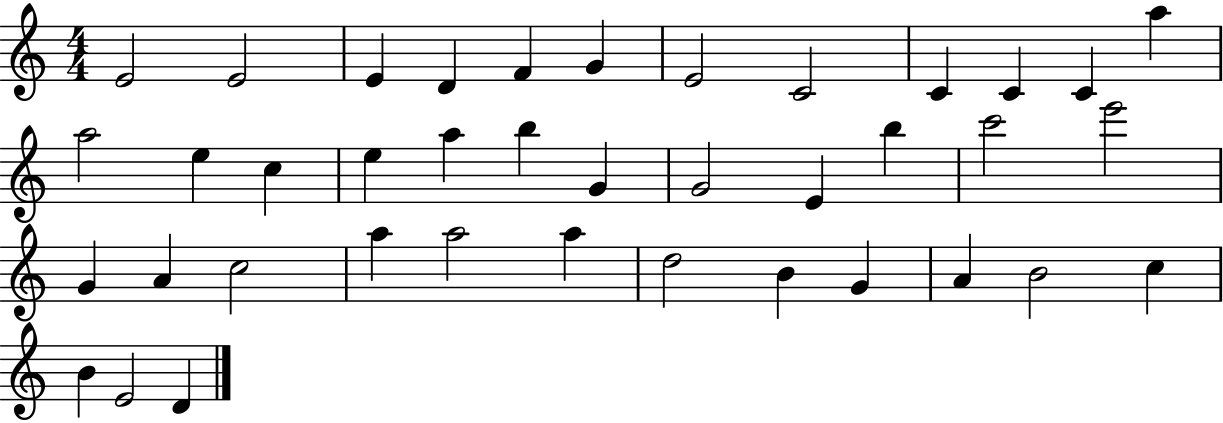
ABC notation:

X:1
T:
M:4/4
L:1/8
K:C
E4 E4 | E2 D2 F2 G2 | E4 C4 | C2 C2 C2 a2 |
a4 e2 c2 | e2 a2 b2 G2 | G4 E2 b2 | c'4 e'4 |
G2 A2 c4 | a2 a4 a2 | d4 B2 G2 | A2 B4 c2 |
B2 E4 D2 |]